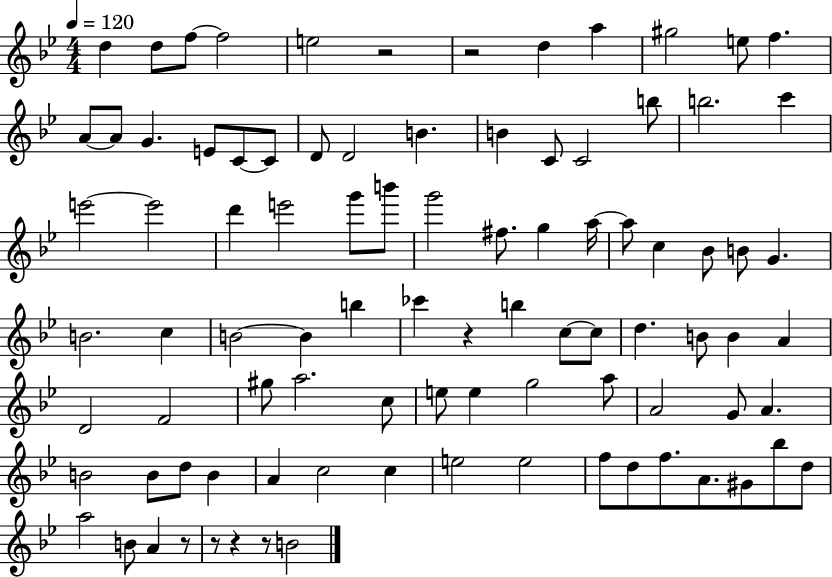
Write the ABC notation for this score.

X:1
T:
M:4/4
L:1/8
Q:1/4=120
K:Bb
d2 d f- f4 | =e4 z4 | z4 d2 a2 | ^g4 =e f3 |
A- A G3 =E C- C | D D4 =B3 | =B2 C C4 =b | =b6 c'2 |
=e'4- =e'4 | d'2 =e'4 g' =b' | g'4 ^f3/2 g2 a/2- | a c2 B =B G3 |
=B6 c2 | =B4- =B2 =b2 | _c'2 z2 =b2 =c- =c | d3 =B =B2 A2 |
D4 F4 | ^g a6 c | =e =e2 g4 a | A4 G A3 |
=B4 =B d =B2 | A2 c4 c2 | =e4 =e4 | f d f3/2 A3/2 ^G b d |
a4 =B A2 z | z z2 z =B4 |]